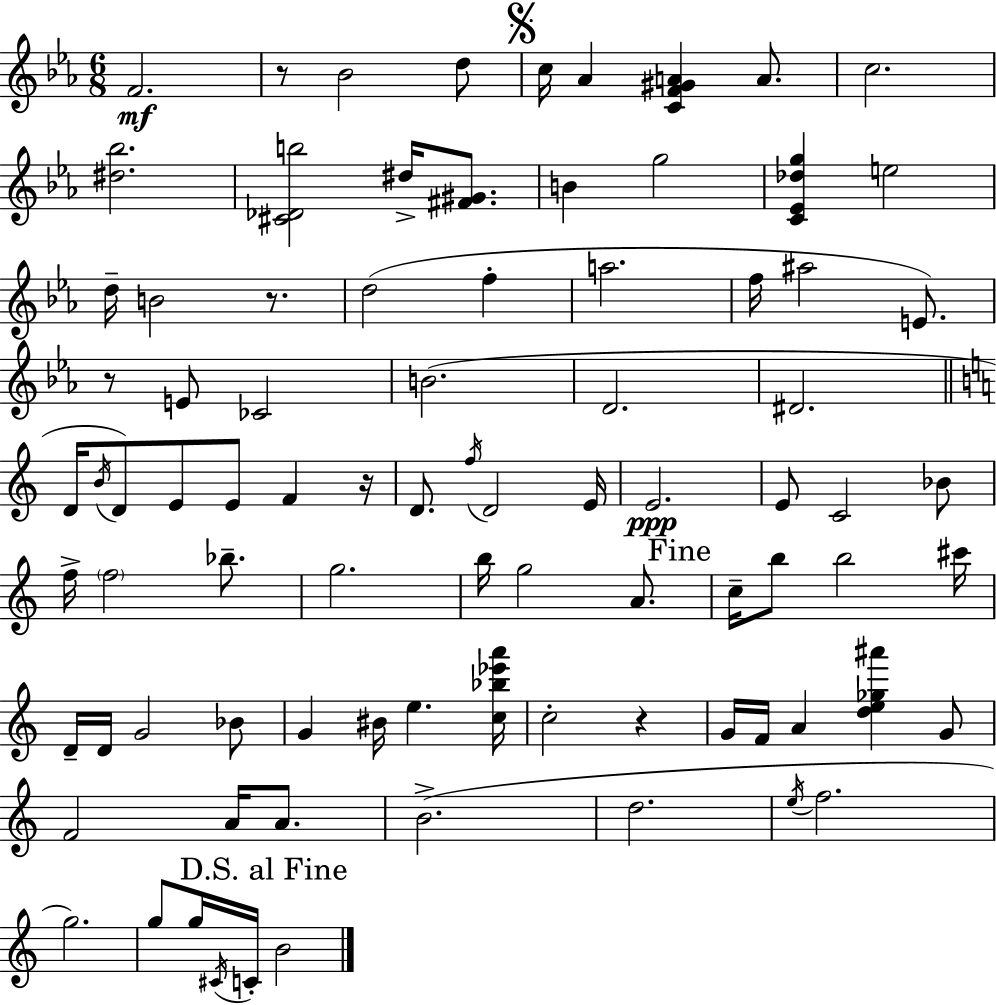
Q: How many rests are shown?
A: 5